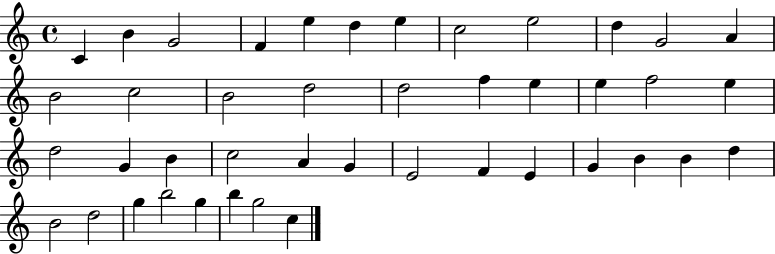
C4/q B4/q G4/h F4/q E5/q D5/q E5/q C5/h E5/h D5/q G4/h A4/q B4/h C5/h B4/h D5/h D5/h F5/q E5/q E5/q F5/h E5/q D5/h G4/q B4/q C5/h A4/q G4/q E4/h F4/q E4/q G4/q B4/q B4/q D5/q B4/h D5/h G5/q B5/h G5/q B5/q G5/h C5/q